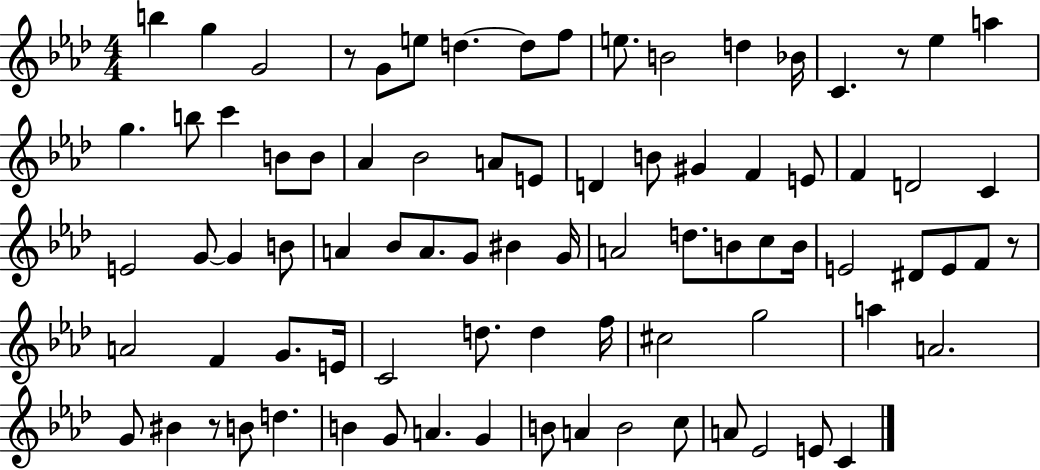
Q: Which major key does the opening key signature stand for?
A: Ab major